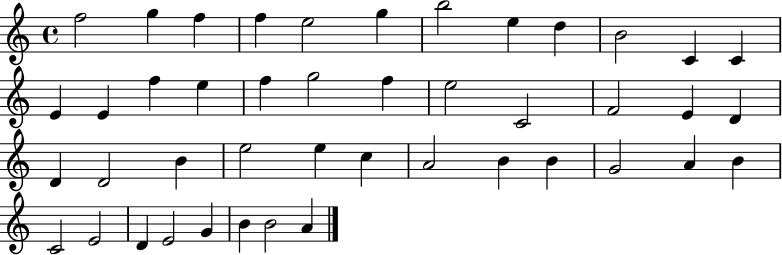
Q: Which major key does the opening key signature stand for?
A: C major